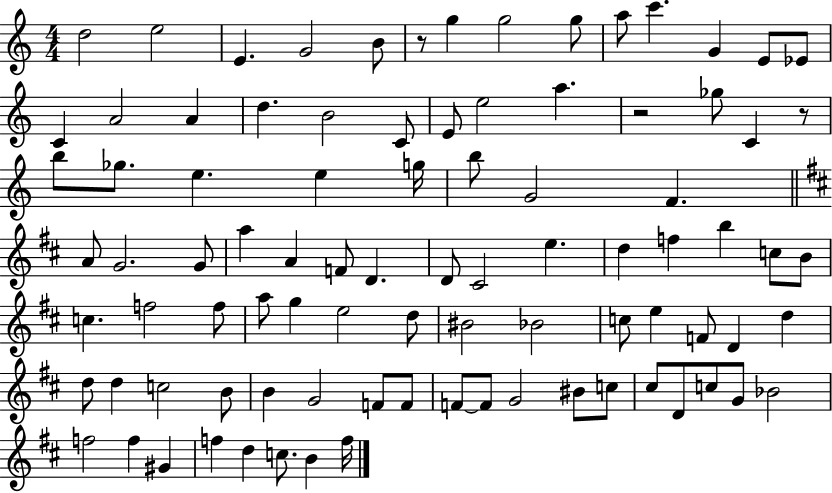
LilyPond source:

{
  \clef treble
  \numericTimeSignature
  \time 4/4
  \key c \major
  d''2 e''2 | e'4. g'2 b'8 | r8 g''4 g''2 g''8 | a''8 c'''4. g'4 e'8 ees'8 | \break c'4 a'2 a'4 | d''4. b'2 c'8 | e'8 e''2 a''4. | r2 ges''8 c'4 r8 | \break b''8 ges''8. e''4. e''4 g''16 | b''8 g'2 f'4. | \bar "||" \break \key b \minor a'8 g'2. g'8 | a''4 a'4 f'8 d'4. | d'8 cis'2 e''4. | d''4 f''4 b''4 c''8 b'8 | \break c''4. f''2 f''8 | a''8 g''4 e''2 d''8 | bis'2 bes'2 | c''8 e''4 f'8 d'4 d''4 | \break d''8 d''4 c''2 b'8 | b'4 g'2 f'8 f'8 | f'8~ f'8 g'2 bis'8 c''8 | cis''8 d'8 c''8 g'8 bes'2 | \break f''2 f''4 gis'4 | f''4 d''4 c''8. b'4 f''16 | \bar "|."
}